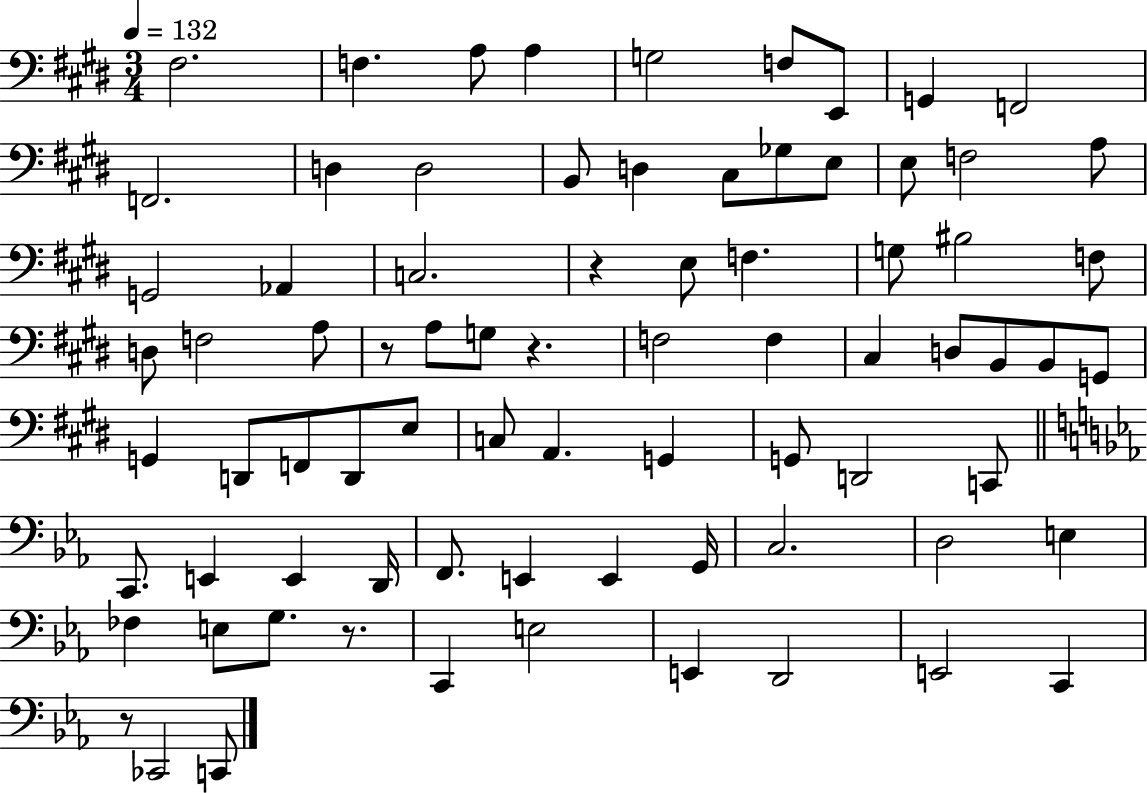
X:1
T:
M:3/4
L:1/8
Q:1/4=132
K:E clef=bass
F,6 | =F,3 A, A,2 | =G,4 =F, E,, | =G,,2 =F,,4 |
=F,,6 | =D,2 =D,4 | B,, =D,2 C, _G, E, | E, =F,4 A, |
=G,,4 _A,,2 | =C,6 | z2 E, =F,3 | =G, ^B,4 =F, |
=D, =F,4 A, | z A, =G, z3 | =F,4 =F,2 | C,2 =D, B,, B,, =G,, |
=G,,2 =D,, =F,, =D,, E, | =C, A,,3 =G,,2 | =G,, =D,,4 =C,, ||
K:Eb clef=bass
C,,3/2 =E,,2 =E,,2 D,,/2 | F,,3/2 =E,,2 =E,,2 G,,/2 | C,6 | D,4 =E,2 |
_F,2 =E, G,3/2 z3/2 | C,,2 =E,4 | =E,,2 D,,4 | =E,,4 C,,2 |
z _C,,4 =C,, |]